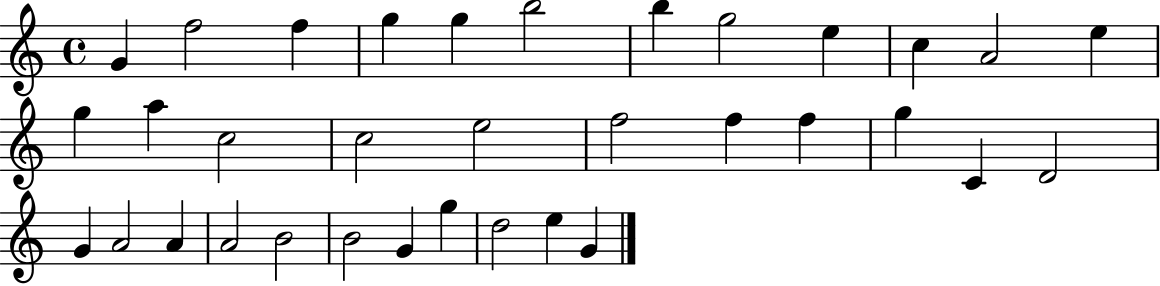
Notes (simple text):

G4/q F5/h F5/q G5/q G5/q B5/h B5/q G5/h E5/q C5/q A4/h E5/q G5/q A5/q C5/h C5/h E5/h F5/h F5/q F5/q G5/q C4/q D4/h G4/q A4/h A4/q A4/h B4/h B4/h G4/q G5/q D5/h E5/q G4/q